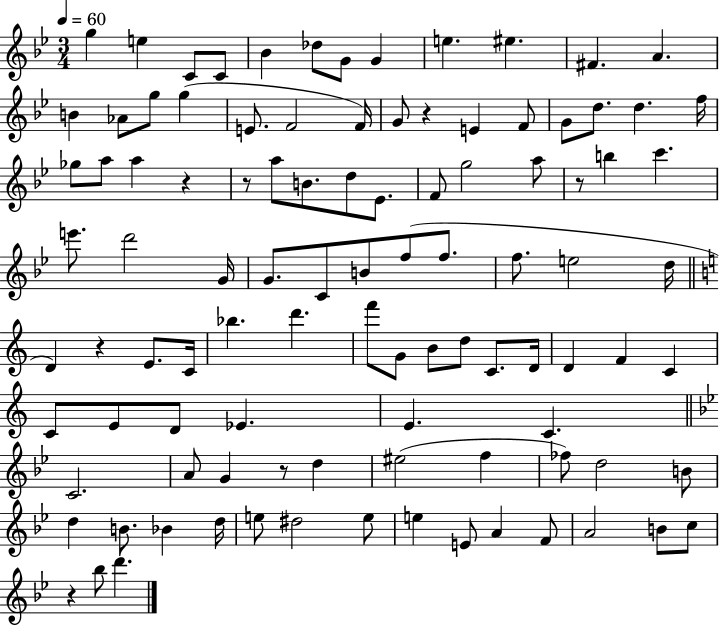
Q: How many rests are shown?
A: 7